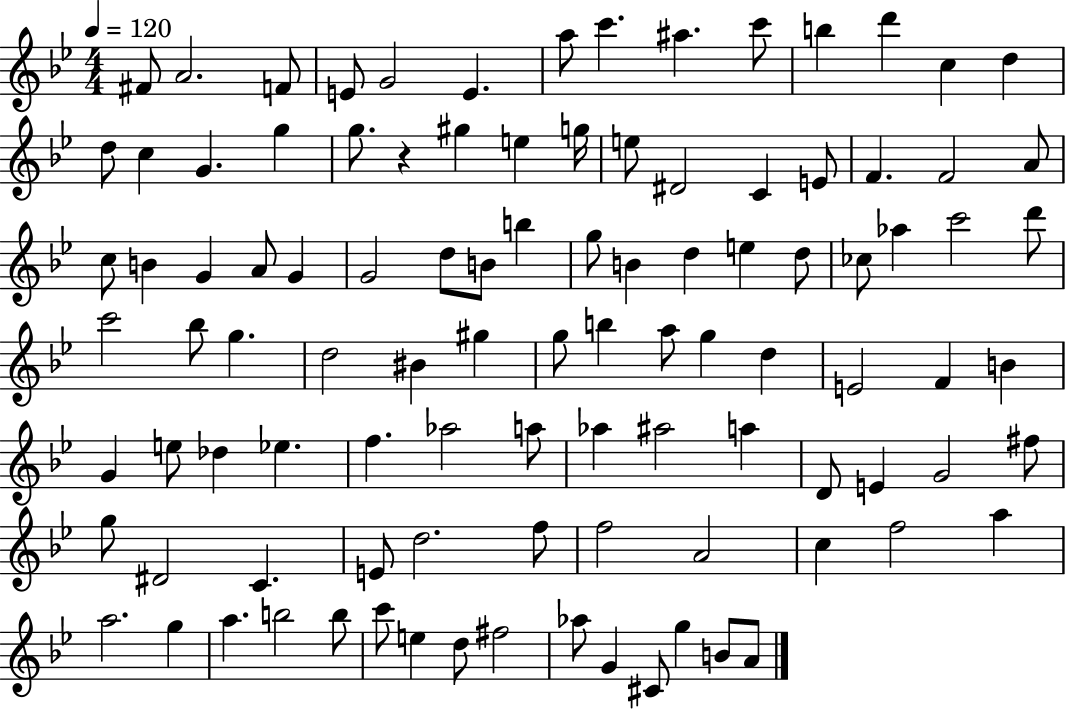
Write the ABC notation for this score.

X:1
T:
M:4/4
L:1/8
Q:1/4=120
K:Bb
^F A6 =F | =E G4 =E3 | a c'3 ^a3 c' | =b2 d'2 c2 d2 |
d c2 G3 g2 | g3/2 z2 ^g2 =e2 =g/2 | =e ^D4 C2 =E | F3 F4 A |
c =B2 G2 A G2 | G4 d =B =b2 | g =B2 d2 =e2 d | _c _a2 =c'4 d' |
c'4 b g3 | d4 ^B2 ^g2 | g =b2 a g2 d2 | =E4 F2 =B2 |
G2 =e _d2 _e3 | f3 _a4 =a | _a2 ^a4 =a2 | D =E2 G4 ^f |
g ^D4 C3 | =E d6 f | f4 A4 | c2 f4 a2 |
a6 g2 | a3 =b4 =b | c' =e2 d ^f4 | _a G2 ^C g2 =B =A |]